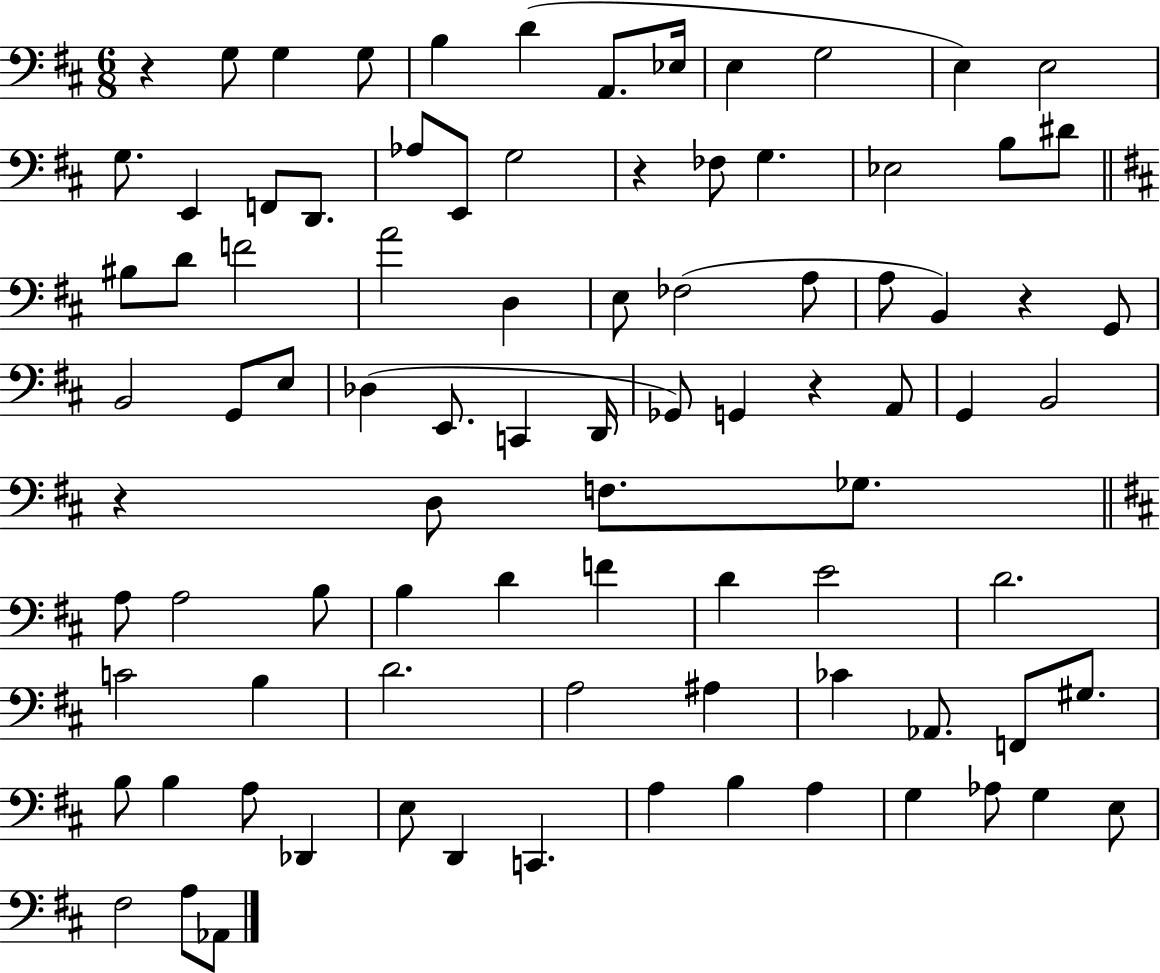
R/q G3/e G3/q G3/e B3/q D4/q A2/e. Eb3/s E3/q G3/h E3/q E3/h G3/e. E2/q F2/e D2/e. Ab3/e E2/e G3/h R/q Fb3/e G3/q. Eb3/h B3/e D#4/e B#3/e D4/e F4/h A4/h D3/q E3/e Fb3/h A3/e A3/e B2/q R/q G2/e B2/h G2/e E3/e Db3/q E2/e. C2/q D2/s Gb2/e G2/q R/q A2/e G2/q B2/h R/q D3/e F3/e. Gb3/e. A3/e A3/h B3/e B3/q D4/q F4/q D4/q E4/h D4/h. C4/h B3/q D4/h. A3/h A#3/q Cb4/q Ab2/e. F2/e G#3/e. B3/e B3/q A3/e Db2/q E3/e D2/q C2/q. A3/q B3/q A3/q G3/q Ab3/e G3/q E3/e F#3/h A3/e Ab2/e